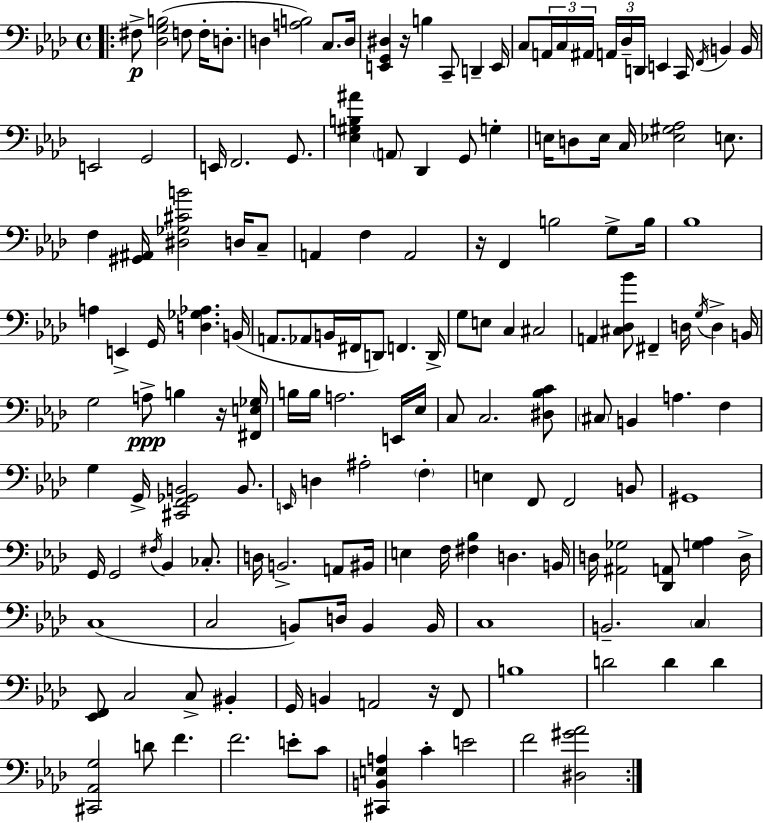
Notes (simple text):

F#3/e [Db3,G3,B3]/h F3/e F3/s D3/e. D3/q [A3,B3]/h C3/e. D3/s [E2,G2,D#3]/q R/s B3/q C2/e D2/q E2/s C3/e 3(A2/s C3/s A#2/s) 3(A2/s Db3/s D2/s) E2/q C2/s {F2/s} B2/q B2/s E2/h G2/h E2/s F2/h. G2/e. [Eb3,G#3,B3,A#4]/q A2/e Db2/q G2/e G3/q E3/s D3/e E3/s C3/s [Eb3,G#3,Ab3]/h E3/e. F3/q [G#2,A#2]/s [D#3,Gb3,C#4,B4]/h D3/s C3/e A2/q F3/q A2/h R/s F2/q B3/h G3/e B3/s Bb3/w A3/q E2/q G2/s [D3,Gb3,Ab3]/q. B2/s A2/e. Ab2/e B2/s F#2/s D2/e F2/q. D2/s G3/e E3/e C3/q C#3/h A2/q [C#3,Db3,Bb4]/e F#2/q D3/s {G3/s} D3/q B2/s G3/h A3/e B3/q R/s [F#2,E3,Gb3]/s B3/s B3/s A3/h. E2/s Eb3/s C3/e C3/h. [D#3,Bb3,C4]/e C#3/e B2/q A3/q. F3/q G3/q G2/s [C#2,F2,Gb2,B2]/h B2/e. {E2/s} D3/q A#3/h F3/q E3/q F2/e F2/h B2/e G#2/w G2/s G2/h {F#3/s} Bb2/q Cb3/e. D3/s B2/h. A2/e B#2/s E3/q F3/s [F#3,Bb3]/q D3/q. B2/s D3/s [A#2,Gb3]/h [Db2,A2]/e [G3,Ab3]/q D3/s C3/w C3/h B2/e D3/s B2/q B2/s C3/w B2/h. C3/q [Eb2,F2]/e C3/h C3/e B#2/q G2/s B2/q A2/h R/s F2/e B3/w D4/h D4/q D4/q [C#2,Ab2,G3]/h D4/e F4/q. F4/h. E4/e C4/e [C#2,B2,E3,A3]/q C4/q E4/h F4/h [D#3,G#4,Ab4]/h